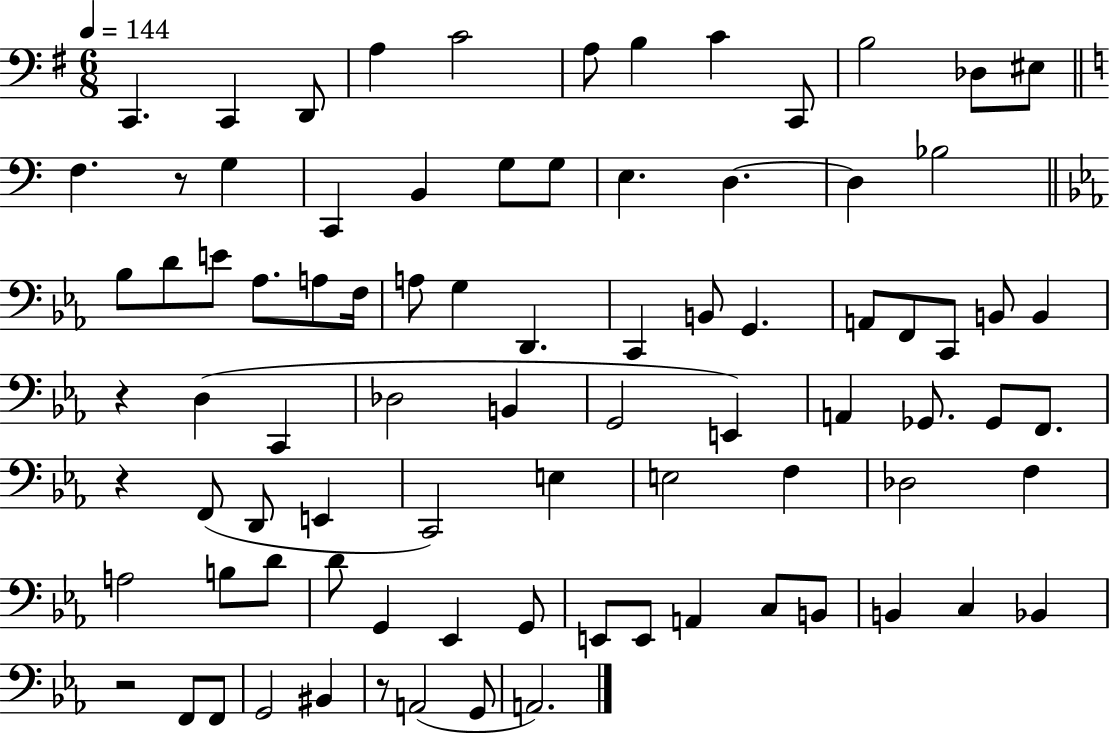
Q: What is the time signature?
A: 6/8